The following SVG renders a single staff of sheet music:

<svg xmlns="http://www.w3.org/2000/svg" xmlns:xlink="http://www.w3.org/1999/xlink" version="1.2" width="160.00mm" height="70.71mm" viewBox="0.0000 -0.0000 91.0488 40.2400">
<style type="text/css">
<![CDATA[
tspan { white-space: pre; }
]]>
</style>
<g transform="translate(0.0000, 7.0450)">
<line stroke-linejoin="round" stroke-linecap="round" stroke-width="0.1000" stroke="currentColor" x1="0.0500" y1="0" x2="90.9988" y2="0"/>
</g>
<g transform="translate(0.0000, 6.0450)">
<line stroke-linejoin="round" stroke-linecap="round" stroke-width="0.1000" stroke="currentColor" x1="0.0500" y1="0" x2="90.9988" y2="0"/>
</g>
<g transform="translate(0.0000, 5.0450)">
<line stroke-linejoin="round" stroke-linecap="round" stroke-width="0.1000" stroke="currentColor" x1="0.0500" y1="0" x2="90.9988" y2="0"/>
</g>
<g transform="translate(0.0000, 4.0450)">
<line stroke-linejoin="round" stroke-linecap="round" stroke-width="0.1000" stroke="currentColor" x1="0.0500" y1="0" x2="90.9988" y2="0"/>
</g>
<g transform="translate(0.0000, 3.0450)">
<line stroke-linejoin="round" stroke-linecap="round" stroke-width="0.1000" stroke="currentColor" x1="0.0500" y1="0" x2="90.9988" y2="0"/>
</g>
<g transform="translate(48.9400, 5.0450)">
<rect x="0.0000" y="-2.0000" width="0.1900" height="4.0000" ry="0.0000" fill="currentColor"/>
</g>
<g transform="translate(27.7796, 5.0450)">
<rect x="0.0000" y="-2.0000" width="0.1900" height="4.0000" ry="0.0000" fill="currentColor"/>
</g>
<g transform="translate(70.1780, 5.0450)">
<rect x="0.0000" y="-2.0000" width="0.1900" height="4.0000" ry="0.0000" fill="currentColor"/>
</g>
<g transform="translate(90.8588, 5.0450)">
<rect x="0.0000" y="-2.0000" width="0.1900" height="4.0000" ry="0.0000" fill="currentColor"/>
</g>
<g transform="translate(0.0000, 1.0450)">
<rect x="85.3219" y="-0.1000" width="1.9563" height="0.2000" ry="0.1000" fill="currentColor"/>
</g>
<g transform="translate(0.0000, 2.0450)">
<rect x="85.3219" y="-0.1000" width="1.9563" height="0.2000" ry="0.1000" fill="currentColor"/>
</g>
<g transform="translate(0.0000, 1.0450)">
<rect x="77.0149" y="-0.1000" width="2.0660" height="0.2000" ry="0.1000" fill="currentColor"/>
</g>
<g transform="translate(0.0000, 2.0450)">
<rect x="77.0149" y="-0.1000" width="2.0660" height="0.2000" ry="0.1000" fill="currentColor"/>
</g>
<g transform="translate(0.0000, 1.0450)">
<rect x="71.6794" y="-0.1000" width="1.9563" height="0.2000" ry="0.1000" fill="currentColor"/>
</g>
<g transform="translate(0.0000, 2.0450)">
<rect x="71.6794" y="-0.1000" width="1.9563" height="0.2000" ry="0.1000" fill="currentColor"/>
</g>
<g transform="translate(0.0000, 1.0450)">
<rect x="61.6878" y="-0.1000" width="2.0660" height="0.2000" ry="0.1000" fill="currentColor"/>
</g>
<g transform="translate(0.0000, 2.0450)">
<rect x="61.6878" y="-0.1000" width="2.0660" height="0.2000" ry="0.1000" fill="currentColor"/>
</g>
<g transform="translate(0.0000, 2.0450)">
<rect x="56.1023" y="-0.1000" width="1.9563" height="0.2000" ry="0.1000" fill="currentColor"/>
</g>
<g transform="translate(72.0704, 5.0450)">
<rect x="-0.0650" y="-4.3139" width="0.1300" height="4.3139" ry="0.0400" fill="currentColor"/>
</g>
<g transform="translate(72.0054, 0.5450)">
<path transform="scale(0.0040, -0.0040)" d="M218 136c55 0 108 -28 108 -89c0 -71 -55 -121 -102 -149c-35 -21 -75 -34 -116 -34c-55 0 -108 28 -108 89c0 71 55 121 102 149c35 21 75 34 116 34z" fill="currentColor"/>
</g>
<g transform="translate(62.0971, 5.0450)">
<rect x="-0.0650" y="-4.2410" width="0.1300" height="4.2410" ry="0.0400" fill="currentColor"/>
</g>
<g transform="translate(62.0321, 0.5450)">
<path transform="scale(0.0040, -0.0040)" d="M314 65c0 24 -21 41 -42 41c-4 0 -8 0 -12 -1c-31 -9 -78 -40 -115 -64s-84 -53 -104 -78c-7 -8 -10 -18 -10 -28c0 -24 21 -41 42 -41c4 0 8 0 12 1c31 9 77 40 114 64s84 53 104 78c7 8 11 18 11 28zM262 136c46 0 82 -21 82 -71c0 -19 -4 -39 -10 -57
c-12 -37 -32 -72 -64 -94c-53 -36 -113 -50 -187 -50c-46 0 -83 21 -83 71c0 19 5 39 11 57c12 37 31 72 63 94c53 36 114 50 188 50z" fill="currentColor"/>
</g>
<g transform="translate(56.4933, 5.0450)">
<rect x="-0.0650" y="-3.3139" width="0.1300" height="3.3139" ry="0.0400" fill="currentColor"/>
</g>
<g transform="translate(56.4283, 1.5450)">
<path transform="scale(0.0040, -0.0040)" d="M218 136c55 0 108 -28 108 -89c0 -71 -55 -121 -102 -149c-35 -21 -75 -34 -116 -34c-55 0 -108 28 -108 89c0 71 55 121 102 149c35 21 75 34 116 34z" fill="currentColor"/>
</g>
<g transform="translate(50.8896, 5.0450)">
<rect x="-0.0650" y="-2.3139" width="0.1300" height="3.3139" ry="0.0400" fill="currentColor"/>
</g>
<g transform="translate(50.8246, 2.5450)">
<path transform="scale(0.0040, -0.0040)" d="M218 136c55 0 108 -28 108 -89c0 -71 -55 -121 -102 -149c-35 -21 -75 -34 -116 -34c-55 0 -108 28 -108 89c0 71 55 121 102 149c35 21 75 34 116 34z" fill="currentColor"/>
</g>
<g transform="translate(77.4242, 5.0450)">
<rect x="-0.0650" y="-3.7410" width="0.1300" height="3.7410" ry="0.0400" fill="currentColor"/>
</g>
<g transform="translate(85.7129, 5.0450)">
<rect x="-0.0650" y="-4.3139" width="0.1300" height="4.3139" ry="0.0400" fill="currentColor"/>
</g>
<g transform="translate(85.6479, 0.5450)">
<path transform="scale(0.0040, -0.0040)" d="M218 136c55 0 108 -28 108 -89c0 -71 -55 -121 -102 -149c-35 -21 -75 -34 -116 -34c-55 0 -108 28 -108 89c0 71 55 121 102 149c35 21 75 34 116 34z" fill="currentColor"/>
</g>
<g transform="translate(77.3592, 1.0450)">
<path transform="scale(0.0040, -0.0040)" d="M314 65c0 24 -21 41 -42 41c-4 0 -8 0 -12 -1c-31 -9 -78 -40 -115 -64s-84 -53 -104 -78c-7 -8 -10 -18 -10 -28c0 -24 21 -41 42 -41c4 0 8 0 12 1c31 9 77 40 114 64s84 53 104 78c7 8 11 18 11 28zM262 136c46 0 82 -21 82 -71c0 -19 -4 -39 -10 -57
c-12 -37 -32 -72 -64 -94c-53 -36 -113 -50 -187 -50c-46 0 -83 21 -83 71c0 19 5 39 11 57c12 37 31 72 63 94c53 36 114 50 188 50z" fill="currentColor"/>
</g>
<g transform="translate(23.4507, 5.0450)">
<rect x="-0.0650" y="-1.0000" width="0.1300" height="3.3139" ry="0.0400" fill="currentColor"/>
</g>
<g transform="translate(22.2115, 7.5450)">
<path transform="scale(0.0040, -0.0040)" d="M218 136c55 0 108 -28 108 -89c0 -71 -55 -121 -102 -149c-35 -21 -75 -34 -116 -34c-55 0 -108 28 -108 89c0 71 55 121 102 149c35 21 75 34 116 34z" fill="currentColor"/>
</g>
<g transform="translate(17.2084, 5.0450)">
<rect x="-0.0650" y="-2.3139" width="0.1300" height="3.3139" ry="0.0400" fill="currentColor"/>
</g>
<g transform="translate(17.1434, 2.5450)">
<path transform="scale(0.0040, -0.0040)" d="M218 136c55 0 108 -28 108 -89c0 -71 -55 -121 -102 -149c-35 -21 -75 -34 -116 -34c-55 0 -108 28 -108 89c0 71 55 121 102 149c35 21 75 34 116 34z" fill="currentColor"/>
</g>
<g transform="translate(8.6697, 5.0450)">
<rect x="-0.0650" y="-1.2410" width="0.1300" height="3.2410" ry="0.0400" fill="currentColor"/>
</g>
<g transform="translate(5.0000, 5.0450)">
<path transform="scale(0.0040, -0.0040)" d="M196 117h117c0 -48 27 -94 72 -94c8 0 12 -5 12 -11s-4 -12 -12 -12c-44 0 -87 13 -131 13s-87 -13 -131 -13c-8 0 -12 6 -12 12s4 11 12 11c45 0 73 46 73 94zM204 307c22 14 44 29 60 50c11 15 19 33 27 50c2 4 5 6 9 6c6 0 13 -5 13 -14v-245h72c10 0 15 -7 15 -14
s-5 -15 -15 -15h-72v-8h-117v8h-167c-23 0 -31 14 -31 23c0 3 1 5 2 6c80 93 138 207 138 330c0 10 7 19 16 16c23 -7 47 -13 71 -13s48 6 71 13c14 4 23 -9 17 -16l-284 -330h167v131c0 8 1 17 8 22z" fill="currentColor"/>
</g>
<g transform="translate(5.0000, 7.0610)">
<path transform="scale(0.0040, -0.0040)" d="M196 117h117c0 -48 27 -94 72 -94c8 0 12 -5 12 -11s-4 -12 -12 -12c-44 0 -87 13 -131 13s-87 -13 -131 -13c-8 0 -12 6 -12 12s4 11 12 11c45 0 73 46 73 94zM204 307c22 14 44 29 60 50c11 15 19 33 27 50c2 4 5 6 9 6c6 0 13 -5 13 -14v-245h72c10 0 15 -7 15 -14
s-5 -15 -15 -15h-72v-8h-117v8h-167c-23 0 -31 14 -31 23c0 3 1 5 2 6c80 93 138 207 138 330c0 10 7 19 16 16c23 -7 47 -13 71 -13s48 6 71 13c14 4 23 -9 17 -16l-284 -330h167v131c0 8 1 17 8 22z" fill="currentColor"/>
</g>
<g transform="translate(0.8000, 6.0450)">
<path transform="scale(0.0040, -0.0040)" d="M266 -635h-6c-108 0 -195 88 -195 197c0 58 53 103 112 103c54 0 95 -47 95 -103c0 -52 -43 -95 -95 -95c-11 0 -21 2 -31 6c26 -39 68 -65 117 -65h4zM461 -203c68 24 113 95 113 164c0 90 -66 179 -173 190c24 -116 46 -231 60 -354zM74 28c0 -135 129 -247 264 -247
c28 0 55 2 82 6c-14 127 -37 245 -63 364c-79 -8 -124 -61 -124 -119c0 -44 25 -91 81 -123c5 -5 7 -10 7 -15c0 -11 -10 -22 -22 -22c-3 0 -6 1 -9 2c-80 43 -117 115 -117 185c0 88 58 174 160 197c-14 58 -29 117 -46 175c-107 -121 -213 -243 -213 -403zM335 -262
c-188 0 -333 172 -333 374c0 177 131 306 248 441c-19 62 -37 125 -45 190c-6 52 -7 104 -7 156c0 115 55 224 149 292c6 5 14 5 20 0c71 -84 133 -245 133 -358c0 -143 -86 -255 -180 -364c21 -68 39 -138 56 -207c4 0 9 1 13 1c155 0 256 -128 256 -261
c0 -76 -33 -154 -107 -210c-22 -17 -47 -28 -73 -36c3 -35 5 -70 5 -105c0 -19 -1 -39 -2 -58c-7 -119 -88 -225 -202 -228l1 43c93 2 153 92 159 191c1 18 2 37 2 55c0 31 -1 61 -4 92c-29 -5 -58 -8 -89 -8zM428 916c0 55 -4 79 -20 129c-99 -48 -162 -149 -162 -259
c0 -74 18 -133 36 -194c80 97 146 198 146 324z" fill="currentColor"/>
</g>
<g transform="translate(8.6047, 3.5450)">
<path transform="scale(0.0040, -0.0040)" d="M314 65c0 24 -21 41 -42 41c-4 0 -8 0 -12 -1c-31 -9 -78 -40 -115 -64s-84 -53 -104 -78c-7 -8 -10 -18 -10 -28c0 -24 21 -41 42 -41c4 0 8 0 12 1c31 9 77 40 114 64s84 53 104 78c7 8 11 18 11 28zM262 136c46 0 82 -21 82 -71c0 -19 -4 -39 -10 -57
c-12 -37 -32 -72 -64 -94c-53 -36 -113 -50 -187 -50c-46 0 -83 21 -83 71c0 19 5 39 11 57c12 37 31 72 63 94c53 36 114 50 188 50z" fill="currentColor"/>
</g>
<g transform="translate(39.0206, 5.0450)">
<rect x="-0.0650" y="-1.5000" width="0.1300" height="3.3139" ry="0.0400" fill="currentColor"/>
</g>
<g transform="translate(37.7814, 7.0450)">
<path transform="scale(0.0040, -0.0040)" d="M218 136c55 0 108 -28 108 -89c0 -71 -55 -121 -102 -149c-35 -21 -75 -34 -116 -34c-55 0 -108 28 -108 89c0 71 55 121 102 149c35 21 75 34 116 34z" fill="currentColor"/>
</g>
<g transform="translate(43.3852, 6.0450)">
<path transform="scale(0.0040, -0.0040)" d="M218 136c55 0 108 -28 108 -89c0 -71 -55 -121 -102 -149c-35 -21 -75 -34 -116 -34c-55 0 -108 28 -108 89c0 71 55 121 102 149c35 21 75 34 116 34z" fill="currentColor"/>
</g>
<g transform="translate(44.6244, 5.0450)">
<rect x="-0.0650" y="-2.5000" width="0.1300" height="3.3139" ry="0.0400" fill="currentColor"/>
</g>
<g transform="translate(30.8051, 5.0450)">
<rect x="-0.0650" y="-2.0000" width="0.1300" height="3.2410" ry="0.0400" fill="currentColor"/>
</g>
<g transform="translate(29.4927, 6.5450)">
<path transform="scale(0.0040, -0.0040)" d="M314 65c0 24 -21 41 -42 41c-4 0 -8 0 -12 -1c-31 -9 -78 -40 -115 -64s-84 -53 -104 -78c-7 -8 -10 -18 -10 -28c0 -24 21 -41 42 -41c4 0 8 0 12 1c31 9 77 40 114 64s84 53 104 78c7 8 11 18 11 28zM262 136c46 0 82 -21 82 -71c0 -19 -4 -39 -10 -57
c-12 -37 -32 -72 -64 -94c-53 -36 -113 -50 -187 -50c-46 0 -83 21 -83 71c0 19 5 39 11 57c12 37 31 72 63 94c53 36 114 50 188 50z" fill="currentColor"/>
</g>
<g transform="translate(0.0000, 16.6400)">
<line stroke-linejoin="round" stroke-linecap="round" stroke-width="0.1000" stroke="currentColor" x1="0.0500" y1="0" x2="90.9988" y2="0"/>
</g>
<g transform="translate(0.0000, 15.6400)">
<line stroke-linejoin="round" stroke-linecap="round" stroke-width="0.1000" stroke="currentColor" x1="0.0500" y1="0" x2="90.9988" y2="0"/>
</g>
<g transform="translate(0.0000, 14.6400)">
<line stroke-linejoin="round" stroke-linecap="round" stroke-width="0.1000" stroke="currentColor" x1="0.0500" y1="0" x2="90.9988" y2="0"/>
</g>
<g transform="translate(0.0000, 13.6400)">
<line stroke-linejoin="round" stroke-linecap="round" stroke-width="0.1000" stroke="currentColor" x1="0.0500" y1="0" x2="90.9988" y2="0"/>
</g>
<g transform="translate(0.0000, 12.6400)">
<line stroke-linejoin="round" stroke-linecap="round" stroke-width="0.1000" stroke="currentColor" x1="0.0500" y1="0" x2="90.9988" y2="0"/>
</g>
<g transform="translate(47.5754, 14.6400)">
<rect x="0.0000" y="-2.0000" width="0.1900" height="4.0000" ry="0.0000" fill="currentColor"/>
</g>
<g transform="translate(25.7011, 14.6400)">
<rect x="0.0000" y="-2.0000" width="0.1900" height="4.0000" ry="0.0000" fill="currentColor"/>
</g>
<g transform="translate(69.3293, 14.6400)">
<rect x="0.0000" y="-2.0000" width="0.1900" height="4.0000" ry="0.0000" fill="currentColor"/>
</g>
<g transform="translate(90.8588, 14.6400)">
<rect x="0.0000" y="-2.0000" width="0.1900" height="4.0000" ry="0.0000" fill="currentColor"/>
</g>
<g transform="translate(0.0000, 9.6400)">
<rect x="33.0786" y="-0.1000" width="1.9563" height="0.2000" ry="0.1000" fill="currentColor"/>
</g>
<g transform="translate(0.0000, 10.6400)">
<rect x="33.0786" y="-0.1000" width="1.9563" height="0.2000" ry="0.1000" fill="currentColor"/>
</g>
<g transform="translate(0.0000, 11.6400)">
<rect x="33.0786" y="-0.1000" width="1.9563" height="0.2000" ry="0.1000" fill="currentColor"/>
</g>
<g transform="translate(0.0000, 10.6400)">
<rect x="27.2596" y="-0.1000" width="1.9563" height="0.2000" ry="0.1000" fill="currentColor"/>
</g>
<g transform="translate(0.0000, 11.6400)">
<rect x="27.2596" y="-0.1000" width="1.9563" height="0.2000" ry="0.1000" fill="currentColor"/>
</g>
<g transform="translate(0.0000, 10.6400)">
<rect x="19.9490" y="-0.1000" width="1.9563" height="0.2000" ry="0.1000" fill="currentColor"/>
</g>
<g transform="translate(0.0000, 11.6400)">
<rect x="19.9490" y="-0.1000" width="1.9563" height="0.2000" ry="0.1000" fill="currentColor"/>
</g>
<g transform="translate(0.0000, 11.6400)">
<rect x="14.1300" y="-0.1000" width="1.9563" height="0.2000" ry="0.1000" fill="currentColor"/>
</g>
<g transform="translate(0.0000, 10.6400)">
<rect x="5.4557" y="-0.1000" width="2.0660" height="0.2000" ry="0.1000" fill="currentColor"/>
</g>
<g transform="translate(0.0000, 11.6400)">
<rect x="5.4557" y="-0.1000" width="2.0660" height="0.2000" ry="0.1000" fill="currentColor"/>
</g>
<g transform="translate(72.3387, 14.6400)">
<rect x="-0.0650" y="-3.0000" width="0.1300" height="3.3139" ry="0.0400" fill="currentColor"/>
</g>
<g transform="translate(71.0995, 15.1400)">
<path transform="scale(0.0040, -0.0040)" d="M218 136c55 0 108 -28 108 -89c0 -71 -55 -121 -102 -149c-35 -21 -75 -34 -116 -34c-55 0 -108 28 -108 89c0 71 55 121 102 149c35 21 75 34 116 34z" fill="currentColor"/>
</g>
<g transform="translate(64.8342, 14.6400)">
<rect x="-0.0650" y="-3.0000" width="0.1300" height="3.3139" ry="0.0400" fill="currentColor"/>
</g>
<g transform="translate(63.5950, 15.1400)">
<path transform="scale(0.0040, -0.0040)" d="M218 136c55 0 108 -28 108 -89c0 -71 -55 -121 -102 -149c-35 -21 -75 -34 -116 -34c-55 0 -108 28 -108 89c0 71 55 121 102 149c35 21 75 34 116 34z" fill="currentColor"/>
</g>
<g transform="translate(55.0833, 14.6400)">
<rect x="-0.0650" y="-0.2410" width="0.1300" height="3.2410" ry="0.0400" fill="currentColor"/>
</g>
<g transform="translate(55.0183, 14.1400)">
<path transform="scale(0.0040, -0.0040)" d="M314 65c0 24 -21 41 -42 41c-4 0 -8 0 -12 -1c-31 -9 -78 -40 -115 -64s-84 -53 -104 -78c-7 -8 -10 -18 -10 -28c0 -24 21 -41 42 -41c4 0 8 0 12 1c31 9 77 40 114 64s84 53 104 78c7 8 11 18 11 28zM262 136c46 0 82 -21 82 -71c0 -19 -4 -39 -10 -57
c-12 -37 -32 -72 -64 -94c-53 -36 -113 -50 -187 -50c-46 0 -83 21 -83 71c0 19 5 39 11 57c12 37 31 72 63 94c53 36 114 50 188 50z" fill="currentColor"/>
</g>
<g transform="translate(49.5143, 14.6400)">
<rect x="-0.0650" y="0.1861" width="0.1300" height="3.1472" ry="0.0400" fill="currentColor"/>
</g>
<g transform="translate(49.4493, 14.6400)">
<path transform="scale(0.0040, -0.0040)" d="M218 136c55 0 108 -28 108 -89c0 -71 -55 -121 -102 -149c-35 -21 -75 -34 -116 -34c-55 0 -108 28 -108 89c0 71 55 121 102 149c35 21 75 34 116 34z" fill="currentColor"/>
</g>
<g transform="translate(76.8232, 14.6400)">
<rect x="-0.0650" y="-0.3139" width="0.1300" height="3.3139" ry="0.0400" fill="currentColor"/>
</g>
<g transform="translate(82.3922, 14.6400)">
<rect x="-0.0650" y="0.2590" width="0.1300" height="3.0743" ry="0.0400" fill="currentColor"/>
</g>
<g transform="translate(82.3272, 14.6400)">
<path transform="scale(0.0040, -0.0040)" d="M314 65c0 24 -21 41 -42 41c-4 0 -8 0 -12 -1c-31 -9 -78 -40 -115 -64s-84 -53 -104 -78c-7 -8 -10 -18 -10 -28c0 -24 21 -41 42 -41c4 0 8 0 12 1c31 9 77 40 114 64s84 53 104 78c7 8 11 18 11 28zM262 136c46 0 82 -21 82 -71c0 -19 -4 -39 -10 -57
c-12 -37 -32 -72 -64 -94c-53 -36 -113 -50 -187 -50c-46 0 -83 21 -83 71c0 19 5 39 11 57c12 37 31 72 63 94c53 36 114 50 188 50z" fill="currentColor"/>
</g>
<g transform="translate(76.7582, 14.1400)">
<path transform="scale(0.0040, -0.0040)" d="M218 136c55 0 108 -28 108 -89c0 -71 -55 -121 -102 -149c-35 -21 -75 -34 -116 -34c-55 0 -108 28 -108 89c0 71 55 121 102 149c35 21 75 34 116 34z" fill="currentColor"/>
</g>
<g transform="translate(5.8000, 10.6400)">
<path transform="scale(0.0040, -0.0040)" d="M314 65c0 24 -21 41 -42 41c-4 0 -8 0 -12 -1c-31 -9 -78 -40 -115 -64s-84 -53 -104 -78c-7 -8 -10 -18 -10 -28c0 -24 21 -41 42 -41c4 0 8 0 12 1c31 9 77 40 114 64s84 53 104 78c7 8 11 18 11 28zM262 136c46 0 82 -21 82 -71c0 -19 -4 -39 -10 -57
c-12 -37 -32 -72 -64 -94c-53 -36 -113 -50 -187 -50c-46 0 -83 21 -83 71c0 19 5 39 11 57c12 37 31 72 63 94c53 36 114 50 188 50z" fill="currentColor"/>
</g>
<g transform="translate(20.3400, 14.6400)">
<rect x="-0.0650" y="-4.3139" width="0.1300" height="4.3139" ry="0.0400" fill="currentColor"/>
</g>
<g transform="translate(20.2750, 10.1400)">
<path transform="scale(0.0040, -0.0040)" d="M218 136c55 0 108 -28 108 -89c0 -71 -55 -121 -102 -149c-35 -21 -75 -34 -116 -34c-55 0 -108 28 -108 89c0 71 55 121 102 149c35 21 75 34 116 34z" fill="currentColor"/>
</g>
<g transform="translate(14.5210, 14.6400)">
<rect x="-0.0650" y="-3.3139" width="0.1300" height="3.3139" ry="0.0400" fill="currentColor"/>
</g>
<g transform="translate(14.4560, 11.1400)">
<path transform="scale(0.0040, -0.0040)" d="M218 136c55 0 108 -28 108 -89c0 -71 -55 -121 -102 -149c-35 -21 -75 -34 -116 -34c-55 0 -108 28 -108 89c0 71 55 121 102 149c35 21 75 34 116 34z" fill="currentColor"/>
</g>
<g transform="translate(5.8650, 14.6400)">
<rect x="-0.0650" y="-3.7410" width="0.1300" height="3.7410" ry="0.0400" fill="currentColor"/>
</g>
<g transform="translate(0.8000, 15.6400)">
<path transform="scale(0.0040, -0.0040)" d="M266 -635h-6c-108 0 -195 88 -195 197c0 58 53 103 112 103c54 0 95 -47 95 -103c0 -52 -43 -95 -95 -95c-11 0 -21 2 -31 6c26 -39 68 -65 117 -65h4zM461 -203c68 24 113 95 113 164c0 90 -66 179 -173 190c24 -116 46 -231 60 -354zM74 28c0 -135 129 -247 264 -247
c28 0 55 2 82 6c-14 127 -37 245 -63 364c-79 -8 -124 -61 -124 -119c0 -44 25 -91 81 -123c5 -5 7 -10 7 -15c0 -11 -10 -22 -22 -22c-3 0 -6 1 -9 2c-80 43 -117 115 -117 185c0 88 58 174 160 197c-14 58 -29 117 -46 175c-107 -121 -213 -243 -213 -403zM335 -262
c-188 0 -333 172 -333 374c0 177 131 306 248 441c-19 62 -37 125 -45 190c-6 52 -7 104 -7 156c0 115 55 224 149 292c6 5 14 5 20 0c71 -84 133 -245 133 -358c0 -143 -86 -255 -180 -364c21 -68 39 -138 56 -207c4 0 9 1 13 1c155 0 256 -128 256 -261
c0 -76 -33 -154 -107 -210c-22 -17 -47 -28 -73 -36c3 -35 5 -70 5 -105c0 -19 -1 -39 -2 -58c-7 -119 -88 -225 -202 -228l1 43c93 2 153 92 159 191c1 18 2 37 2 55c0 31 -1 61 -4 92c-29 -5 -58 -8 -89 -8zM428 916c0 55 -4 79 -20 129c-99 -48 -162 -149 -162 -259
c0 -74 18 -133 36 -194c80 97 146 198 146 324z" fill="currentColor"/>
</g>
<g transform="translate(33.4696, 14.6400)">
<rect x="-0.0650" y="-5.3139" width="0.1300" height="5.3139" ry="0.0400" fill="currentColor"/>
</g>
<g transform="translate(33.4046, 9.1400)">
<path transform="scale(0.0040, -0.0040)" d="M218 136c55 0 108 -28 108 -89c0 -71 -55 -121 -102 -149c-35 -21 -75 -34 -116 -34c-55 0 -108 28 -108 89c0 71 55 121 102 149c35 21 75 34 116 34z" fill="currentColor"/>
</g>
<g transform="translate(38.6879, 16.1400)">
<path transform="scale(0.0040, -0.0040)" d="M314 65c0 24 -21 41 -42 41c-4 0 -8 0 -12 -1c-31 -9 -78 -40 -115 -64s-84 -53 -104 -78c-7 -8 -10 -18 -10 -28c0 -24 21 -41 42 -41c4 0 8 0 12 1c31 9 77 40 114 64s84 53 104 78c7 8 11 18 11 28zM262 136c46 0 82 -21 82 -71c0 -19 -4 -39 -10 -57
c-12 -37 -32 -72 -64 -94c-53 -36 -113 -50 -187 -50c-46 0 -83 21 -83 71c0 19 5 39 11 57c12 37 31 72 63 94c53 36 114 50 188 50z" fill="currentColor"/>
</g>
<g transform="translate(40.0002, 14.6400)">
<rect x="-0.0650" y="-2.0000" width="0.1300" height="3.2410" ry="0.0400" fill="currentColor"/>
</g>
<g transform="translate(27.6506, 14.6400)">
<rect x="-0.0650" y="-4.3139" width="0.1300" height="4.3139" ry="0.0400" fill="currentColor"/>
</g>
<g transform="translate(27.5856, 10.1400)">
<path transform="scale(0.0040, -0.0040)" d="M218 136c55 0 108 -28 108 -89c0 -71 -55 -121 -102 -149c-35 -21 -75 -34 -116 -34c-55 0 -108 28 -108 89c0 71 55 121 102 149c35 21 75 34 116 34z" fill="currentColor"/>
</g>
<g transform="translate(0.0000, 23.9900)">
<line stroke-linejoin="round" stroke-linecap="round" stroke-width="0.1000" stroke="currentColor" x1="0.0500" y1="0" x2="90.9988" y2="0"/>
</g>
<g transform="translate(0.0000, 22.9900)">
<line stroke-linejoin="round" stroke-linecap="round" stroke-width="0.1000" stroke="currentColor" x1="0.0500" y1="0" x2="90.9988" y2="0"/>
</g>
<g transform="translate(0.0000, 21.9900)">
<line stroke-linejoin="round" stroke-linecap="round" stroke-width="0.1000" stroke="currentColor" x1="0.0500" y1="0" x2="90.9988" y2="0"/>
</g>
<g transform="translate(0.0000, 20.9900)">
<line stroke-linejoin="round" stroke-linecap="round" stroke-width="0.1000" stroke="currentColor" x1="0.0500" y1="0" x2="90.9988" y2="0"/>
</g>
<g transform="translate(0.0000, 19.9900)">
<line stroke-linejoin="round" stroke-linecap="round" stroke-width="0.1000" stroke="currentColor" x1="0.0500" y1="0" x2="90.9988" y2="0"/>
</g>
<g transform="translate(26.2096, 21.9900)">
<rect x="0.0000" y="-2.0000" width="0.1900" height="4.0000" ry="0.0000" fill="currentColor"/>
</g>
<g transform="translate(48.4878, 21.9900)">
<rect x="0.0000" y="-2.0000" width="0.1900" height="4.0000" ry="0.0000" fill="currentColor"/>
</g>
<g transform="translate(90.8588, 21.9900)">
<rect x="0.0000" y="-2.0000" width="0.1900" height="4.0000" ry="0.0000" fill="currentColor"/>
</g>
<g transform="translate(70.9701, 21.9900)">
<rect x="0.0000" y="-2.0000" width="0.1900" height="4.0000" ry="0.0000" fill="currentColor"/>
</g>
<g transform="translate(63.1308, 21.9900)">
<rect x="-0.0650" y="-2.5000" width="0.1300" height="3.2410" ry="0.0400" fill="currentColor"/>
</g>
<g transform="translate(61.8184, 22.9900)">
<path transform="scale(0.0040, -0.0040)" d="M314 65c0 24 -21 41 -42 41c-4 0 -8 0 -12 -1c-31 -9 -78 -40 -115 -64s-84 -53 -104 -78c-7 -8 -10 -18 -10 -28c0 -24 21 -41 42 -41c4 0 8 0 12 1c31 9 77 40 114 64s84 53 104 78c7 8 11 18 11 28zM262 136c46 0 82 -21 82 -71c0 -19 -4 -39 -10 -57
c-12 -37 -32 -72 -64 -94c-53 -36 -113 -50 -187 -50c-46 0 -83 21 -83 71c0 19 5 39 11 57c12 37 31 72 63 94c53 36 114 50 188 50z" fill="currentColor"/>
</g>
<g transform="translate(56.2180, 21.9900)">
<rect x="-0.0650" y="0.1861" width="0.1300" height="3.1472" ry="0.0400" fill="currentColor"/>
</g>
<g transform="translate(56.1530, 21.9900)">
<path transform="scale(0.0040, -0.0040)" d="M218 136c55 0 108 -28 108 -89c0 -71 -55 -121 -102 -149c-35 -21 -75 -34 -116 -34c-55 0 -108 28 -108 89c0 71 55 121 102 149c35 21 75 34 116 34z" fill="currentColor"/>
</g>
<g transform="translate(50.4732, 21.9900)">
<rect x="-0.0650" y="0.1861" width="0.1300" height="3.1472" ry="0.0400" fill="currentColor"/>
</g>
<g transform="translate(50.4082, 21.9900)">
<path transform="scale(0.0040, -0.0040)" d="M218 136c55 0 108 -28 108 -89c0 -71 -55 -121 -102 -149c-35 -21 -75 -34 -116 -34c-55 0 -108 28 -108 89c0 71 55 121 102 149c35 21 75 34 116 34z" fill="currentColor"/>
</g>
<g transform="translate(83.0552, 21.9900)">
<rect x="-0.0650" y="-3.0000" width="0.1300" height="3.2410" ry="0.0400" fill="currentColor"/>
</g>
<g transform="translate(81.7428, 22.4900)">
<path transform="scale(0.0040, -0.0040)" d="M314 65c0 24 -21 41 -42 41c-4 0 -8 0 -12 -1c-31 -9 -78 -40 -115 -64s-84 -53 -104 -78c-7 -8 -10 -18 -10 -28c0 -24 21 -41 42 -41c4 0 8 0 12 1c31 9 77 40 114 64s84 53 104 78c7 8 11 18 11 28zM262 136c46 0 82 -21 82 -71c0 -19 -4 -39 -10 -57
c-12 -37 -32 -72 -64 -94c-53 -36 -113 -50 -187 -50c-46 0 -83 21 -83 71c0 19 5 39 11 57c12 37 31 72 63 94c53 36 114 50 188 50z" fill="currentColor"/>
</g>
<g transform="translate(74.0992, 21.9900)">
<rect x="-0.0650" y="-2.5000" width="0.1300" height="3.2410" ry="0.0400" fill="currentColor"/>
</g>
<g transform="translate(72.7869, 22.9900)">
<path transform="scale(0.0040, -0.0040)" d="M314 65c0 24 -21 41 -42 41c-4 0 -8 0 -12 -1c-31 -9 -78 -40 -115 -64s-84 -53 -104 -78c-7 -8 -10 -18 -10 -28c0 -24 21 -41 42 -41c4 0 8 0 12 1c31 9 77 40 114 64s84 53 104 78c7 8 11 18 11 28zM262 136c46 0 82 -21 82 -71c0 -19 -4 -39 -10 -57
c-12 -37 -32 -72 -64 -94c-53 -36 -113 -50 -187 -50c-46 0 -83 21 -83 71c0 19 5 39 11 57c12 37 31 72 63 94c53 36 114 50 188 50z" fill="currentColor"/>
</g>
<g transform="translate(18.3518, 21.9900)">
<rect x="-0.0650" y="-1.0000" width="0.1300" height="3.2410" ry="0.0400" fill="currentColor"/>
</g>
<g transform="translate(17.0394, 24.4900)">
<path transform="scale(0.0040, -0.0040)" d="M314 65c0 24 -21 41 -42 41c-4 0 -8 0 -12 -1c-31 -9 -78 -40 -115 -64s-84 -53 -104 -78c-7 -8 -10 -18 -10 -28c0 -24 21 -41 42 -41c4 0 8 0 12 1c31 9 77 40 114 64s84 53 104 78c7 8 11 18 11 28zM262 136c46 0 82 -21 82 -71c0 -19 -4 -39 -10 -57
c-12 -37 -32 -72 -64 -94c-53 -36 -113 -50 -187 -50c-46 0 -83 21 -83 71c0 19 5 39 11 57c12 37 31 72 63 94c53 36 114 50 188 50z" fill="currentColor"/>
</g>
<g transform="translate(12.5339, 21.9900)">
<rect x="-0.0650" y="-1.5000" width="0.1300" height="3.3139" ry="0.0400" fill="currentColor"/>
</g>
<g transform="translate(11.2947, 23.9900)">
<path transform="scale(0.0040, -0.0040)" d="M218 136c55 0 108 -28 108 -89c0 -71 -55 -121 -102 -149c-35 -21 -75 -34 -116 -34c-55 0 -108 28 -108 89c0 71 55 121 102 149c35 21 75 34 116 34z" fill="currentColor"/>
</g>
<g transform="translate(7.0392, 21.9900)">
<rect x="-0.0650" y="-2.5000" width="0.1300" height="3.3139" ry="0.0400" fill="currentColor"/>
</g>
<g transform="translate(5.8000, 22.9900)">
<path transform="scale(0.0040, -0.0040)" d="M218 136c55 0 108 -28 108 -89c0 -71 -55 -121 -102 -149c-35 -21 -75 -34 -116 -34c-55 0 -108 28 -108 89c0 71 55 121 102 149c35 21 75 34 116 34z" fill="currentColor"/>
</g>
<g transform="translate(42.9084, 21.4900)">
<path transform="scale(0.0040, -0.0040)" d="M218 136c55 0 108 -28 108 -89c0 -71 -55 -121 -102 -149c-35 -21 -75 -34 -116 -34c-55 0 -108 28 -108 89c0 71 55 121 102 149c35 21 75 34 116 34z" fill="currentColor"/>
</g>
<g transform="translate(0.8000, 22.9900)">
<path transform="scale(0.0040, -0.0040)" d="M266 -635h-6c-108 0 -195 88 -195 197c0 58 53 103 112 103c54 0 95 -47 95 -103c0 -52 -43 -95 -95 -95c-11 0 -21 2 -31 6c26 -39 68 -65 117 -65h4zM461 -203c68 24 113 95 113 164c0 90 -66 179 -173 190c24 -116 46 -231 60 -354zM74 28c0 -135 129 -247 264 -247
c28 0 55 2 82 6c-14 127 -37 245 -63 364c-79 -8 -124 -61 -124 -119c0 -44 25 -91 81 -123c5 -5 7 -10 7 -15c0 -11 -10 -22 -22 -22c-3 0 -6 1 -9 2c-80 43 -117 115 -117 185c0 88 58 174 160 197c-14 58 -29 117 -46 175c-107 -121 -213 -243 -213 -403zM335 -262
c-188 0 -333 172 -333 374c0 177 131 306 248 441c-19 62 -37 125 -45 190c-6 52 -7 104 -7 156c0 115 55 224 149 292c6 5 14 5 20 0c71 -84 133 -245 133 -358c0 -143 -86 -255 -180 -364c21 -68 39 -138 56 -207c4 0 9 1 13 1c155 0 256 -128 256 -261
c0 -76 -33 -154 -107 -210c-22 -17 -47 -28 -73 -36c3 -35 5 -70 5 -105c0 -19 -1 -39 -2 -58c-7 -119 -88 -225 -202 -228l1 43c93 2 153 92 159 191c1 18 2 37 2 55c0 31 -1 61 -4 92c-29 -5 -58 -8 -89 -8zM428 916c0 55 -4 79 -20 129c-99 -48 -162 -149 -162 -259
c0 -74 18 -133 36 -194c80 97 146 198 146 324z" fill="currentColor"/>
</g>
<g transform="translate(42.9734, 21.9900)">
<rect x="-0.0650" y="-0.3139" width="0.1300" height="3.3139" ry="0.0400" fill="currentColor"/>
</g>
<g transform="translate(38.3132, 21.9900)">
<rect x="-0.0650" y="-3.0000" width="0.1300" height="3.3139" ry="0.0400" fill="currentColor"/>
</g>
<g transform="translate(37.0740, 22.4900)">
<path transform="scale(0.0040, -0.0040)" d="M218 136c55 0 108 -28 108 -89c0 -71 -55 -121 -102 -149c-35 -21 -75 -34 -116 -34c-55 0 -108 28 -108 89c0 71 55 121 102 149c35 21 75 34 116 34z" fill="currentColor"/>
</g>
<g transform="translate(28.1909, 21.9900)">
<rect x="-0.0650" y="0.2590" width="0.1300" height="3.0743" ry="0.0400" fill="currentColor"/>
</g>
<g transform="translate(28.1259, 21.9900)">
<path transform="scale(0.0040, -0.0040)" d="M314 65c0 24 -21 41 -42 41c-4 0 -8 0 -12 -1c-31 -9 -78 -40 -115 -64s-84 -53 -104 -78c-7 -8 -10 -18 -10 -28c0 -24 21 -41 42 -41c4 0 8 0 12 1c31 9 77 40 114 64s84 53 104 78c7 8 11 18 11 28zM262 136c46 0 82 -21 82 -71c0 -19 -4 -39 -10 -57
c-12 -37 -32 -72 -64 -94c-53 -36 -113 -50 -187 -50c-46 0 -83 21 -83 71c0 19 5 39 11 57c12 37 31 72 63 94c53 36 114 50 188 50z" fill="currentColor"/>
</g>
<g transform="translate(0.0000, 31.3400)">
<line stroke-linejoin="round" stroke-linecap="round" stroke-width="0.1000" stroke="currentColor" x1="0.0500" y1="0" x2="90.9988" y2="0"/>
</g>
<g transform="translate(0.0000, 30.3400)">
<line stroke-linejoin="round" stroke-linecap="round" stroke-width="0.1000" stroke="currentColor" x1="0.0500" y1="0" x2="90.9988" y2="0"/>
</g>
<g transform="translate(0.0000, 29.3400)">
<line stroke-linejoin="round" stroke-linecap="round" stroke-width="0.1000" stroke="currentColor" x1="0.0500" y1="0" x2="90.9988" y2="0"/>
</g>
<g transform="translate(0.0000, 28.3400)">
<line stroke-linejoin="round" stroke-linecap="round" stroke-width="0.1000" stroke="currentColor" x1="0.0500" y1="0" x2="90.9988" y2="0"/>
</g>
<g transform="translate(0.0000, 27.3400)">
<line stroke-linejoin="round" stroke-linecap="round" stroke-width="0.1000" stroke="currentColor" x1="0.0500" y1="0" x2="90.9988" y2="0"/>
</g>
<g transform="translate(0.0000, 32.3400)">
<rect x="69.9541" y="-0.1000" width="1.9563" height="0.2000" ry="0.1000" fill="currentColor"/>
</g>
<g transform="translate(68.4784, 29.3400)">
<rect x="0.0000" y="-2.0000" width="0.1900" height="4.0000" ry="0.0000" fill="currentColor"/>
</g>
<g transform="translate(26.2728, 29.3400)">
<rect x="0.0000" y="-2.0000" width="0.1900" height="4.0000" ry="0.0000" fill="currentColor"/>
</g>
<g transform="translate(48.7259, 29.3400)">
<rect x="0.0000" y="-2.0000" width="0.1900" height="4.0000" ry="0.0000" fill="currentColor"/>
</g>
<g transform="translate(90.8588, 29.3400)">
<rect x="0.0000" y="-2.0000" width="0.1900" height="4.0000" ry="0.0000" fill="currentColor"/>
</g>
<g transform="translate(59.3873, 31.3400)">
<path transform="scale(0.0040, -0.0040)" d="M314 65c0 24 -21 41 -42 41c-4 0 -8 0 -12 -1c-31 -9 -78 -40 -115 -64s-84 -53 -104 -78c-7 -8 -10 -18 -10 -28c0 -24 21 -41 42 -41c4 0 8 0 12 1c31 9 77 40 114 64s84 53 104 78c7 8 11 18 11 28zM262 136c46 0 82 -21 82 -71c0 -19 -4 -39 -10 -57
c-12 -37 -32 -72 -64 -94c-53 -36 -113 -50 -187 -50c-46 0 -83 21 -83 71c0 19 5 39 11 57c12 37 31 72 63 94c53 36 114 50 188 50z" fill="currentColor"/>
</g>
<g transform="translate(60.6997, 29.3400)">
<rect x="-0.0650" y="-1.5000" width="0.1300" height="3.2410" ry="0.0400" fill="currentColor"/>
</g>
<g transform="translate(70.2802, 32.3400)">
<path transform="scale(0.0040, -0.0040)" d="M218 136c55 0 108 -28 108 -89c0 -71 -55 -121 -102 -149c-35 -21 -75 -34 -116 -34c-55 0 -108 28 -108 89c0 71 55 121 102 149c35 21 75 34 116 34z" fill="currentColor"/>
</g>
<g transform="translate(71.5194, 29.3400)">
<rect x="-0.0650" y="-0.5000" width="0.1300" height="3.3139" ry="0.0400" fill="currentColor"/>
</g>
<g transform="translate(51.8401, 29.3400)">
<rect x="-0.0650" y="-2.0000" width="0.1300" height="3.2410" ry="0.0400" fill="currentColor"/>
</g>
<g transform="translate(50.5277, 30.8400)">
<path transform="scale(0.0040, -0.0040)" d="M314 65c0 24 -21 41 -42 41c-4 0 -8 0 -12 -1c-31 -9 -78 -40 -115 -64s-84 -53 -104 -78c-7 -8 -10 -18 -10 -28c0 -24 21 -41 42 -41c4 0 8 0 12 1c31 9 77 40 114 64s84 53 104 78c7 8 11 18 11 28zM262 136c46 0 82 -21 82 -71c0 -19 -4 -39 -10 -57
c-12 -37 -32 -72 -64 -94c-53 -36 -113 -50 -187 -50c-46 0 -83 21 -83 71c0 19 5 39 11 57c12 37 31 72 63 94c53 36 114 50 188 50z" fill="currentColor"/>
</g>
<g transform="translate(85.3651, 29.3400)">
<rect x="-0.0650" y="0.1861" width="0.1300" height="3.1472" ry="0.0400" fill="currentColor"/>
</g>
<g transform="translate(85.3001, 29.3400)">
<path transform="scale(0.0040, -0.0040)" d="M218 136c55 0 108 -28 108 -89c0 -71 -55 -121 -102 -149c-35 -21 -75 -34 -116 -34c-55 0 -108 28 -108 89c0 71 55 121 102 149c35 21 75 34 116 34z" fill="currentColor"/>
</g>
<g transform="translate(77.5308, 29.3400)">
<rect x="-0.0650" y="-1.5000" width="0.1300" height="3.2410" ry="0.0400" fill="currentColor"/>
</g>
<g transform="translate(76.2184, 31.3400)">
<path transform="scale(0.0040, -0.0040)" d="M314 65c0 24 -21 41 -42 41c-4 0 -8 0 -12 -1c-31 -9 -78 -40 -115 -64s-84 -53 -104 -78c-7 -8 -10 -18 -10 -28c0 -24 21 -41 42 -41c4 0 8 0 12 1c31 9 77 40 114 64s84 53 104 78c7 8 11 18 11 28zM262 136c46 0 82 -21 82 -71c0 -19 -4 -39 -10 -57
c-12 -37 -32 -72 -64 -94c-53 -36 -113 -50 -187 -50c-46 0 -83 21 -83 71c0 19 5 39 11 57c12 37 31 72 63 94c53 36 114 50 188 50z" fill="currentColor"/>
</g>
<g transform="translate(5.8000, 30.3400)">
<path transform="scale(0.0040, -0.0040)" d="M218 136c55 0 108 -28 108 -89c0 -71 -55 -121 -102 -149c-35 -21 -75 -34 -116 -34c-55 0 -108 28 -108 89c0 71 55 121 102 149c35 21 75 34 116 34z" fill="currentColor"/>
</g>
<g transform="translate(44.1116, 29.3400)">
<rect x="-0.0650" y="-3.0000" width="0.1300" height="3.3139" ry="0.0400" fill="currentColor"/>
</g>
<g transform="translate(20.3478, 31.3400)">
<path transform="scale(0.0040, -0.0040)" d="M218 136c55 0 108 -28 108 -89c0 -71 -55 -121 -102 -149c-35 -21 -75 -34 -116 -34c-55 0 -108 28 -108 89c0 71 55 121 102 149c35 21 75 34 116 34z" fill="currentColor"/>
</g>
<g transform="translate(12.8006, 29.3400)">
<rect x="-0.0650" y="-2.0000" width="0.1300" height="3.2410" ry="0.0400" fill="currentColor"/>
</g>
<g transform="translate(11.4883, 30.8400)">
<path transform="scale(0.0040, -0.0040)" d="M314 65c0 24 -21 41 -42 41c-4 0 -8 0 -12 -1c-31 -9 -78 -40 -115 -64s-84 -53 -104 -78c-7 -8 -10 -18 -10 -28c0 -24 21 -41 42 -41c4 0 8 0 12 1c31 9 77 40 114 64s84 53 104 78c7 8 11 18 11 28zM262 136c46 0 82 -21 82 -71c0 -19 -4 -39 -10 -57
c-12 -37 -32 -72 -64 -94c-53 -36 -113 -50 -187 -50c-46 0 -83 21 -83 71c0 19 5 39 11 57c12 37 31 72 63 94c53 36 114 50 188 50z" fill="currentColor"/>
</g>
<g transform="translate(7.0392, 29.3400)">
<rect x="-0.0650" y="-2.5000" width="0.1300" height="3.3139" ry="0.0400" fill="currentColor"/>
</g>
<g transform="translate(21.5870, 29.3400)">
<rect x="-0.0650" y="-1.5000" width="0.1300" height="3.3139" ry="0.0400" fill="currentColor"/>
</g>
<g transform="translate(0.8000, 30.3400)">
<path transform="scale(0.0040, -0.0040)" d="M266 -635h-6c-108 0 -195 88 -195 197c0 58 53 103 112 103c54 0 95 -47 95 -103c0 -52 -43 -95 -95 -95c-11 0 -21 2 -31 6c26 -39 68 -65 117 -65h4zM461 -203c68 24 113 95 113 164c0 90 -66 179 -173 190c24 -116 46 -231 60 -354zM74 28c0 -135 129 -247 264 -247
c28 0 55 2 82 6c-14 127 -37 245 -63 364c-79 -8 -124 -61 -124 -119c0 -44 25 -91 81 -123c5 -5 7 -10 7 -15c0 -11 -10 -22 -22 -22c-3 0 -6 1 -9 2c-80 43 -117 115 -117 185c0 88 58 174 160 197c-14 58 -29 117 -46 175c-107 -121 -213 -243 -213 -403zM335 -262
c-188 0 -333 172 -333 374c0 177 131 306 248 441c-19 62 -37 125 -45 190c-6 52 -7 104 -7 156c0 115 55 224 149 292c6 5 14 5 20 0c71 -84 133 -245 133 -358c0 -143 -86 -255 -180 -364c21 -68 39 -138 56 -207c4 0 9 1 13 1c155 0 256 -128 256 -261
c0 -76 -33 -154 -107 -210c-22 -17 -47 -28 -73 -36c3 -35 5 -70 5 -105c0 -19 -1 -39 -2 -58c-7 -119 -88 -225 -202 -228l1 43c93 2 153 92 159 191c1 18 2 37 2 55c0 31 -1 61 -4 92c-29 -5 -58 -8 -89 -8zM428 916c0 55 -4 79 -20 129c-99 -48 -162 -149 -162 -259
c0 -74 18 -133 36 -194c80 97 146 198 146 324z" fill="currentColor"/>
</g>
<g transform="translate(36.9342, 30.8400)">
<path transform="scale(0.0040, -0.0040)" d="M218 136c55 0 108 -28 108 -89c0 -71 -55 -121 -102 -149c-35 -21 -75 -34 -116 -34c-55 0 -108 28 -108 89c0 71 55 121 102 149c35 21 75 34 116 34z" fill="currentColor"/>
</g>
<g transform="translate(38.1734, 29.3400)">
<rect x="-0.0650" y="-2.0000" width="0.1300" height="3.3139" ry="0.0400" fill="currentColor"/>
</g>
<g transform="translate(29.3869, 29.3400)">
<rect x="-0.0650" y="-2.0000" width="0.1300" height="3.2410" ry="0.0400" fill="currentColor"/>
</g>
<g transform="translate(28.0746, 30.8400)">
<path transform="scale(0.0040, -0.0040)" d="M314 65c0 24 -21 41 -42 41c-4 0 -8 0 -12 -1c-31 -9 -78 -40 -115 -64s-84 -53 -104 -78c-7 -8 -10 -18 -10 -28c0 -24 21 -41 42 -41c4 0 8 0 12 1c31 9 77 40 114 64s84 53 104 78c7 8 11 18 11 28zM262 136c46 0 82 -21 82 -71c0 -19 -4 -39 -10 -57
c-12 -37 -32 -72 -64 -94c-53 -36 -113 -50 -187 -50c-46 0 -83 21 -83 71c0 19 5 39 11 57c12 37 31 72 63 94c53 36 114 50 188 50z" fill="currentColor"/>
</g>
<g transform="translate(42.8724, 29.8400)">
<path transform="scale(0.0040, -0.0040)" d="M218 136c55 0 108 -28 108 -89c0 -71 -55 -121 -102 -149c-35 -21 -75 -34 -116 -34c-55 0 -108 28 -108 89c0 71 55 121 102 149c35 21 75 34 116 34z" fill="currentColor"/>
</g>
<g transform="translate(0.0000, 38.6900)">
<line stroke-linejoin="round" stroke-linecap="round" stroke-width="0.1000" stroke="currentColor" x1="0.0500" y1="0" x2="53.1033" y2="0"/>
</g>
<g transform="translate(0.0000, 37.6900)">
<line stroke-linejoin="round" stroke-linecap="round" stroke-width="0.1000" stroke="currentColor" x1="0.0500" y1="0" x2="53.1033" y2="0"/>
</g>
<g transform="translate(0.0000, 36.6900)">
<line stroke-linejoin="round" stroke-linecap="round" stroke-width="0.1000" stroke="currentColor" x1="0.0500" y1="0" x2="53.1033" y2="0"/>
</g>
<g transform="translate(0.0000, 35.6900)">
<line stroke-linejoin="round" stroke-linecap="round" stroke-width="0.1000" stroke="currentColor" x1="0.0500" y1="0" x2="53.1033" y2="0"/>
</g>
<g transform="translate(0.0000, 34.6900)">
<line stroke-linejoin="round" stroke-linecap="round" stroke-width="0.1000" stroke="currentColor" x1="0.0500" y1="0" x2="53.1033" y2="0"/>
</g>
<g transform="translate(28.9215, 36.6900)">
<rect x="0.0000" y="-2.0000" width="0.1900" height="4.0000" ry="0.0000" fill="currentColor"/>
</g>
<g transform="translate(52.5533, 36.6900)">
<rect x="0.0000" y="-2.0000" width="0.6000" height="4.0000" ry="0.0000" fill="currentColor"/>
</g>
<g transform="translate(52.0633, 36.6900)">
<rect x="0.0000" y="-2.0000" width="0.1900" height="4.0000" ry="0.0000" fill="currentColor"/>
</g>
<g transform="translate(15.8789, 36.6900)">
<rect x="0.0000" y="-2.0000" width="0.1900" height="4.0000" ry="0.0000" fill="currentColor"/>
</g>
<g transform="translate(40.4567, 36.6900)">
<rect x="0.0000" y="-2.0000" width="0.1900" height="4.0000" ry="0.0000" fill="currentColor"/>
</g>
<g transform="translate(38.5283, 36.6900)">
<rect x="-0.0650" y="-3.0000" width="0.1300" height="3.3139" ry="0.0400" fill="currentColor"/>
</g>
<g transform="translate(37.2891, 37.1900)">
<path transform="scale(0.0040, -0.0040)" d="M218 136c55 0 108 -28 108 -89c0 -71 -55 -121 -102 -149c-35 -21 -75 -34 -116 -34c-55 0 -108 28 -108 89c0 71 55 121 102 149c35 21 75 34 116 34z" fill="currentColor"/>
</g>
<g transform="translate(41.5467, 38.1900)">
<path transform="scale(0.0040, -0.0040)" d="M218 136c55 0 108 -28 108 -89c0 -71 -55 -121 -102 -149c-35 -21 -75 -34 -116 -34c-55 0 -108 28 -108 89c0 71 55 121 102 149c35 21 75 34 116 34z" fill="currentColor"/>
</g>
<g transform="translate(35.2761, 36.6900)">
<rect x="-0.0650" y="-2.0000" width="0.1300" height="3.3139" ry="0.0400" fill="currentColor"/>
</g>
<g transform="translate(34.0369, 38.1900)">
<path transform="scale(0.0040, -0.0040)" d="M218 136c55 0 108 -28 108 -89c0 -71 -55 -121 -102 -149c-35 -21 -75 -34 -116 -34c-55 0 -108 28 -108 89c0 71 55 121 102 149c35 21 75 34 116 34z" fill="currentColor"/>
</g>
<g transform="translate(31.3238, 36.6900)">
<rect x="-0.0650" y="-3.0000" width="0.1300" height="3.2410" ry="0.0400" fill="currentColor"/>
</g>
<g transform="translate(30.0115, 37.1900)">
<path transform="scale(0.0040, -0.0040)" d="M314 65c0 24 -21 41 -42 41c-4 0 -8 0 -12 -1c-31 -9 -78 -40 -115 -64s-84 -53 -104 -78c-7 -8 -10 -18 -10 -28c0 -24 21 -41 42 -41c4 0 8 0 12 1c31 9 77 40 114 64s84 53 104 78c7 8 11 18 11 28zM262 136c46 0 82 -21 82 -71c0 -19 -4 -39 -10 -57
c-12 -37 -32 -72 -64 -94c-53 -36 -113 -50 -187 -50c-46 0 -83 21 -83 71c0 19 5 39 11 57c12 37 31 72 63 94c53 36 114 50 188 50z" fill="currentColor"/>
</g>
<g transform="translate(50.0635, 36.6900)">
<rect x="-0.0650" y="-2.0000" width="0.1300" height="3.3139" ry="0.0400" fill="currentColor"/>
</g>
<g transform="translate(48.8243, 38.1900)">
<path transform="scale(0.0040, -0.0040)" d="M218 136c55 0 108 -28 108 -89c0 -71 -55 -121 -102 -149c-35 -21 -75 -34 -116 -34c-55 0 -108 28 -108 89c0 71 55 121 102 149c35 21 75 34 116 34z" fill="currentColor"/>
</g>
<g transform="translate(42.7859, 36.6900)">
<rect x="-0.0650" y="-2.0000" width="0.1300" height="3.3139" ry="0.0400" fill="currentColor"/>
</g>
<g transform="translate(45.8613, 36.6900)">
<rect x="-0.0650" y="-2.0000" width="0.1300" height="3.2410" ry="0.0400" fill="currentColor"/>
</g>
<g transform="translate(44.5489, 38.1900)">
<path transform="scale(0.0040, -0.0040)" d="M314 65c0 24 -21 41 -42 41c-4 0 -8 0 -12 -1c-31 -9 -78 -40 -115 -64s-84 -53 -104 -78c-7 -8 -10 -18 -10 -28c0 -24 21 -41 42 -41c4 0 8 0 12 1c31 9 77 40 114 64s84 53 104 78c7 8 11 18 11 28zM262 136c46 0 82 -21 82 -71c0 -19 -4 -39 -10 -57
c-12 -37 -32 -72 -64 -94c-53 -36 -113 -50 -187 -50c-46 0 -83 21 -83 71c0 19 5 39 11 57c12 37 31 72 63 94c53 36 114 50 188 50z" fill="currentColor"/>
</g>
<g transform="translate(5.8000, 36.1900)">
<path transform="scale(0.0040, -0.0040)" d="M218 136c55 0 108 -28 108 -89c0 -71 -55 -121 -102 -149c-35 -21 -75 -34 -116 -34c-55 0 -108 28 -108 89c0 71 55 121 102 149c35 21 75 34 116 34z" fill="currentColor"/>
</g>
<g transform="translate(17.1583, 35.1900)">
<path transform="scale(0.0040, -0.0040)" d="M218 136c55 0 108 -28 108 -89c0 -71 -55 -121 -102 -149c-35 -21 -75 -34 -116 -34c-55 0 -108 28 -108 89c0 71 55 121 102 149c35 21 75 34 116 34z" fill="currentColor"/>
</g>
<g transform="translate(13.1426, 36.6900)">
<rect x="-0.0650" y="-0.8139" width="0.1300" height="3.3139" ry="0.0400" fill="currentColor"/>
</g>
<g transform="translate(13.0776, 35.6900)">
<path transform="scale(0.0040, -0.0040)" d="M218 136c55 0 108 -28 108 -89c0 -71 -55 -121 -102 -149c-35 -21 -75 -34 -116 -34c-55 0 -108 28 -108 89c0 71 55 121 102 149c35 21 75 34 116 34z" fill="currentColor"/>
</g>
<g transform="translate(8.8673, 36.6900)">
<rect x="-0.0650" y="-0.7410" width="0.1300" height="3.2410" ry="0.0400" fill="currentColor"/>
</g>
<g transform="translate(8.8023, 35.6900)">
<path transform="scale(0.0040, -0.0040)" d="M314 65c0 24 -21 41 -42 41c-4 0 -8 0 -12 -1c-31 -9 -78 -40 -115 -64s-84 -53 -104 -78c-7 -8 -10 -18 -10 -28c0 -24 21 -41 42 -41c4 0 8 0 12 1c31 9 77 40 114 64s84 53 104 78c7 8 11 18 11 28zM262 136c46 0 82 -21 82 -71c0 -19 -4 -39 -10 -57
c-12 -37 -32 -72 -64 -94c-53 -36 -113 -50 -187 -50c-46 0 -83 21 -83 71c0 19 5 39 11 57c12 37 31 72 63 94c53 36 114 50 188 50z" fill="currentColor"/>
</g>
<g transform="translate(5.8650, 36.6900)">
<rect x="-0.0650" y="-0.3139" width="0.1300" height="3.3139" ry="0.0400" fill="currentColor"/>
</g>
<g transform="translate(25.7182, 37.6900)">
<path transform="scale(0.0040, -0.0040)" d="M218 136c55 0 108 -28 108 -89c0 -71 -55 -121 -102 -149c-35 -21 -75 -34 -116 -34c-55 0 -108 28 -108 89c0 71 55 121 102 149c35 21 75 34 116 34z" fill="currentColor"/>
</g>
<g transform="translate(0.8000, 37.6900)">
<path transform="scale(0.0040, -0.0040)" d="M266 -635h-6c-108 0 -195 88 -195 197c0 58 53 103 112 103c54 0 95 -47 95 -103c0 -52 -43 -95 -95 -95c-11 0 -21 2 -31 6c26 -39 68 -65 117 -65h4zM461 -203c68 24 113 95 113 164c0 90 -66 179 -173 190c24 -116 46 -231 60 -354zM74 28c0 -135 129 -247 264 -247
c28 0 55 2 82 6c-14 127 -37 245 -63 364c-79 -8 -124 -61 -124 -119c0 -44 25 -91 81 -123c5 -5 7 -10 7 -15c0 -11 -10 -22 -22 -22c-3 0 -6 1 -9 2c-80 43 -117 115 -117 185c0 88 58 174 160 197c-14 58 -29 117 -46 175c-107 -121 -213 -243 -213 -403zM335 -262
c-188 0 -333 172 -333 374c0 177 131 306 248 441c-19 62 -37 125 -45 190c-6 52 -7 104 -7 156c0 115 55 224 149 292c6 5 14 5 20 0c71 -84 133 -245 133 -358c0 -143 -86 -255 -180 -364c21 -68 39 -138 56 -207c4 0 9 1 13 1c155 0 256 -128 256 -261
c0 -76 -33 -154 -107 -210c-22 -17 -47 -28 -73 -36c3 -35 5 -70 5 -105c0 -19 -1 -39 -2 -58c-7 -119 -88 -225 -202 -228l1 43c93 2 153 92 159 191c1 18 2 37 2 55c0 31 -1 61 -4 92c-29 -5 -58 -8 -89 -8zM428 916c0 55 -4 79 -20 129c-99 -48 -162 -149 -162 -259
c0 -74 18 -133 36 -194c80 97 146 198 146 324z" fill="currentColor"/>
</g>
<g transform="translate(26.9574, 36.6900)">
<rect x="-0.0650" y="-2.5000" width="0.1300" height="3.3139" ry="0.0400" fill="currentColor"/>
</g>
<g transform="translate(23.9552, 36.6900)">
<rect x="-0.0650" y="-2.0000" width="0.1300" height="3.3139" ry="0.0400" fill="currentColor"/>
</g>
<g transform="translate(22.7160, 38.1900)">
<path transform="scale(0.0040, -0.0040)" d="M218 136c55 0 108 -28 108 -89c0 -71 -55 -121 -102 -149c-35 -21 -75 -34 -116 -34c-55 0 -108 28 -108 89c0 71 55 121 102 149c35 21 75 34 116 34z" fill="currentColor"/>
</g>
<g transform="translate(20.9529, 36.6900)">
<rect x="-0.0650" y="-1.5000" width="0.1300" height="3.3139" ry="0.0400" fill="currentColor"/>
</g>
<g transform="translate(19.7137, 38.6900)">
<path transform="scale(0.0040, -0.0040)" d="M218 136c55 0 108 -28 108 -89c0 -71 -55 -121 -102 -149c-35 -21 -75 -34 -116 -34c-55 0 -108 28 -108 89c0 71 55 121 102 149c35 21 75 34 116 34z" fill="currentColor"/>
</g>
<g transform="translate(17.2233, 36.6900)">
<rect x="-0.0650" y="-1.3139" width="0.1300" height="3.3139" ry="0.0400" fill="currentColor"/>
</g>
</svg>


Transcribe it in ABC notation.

X:1
T:
M:4/4
L:1/8
K:C
e4 g2 D2 | F4 E2 G2 | g2 b2 d'4 | d'2 c'4 d'2 |
c'4 b2 d'2 | d'2 f'2 F4 | B2 c4 A2 | A2 c2 B4 |
G2 E2 D4 | B4 A2 c2 | B2 B2 G4 | G4 A4 |
G2 F4 E2 | F4 F2 A2 | F4 E4 | C2 E4 B2 |
c2 d4 d2 | e2 E2 F2 G2 | A4 F2 A2 | F2 F4 F2 |]